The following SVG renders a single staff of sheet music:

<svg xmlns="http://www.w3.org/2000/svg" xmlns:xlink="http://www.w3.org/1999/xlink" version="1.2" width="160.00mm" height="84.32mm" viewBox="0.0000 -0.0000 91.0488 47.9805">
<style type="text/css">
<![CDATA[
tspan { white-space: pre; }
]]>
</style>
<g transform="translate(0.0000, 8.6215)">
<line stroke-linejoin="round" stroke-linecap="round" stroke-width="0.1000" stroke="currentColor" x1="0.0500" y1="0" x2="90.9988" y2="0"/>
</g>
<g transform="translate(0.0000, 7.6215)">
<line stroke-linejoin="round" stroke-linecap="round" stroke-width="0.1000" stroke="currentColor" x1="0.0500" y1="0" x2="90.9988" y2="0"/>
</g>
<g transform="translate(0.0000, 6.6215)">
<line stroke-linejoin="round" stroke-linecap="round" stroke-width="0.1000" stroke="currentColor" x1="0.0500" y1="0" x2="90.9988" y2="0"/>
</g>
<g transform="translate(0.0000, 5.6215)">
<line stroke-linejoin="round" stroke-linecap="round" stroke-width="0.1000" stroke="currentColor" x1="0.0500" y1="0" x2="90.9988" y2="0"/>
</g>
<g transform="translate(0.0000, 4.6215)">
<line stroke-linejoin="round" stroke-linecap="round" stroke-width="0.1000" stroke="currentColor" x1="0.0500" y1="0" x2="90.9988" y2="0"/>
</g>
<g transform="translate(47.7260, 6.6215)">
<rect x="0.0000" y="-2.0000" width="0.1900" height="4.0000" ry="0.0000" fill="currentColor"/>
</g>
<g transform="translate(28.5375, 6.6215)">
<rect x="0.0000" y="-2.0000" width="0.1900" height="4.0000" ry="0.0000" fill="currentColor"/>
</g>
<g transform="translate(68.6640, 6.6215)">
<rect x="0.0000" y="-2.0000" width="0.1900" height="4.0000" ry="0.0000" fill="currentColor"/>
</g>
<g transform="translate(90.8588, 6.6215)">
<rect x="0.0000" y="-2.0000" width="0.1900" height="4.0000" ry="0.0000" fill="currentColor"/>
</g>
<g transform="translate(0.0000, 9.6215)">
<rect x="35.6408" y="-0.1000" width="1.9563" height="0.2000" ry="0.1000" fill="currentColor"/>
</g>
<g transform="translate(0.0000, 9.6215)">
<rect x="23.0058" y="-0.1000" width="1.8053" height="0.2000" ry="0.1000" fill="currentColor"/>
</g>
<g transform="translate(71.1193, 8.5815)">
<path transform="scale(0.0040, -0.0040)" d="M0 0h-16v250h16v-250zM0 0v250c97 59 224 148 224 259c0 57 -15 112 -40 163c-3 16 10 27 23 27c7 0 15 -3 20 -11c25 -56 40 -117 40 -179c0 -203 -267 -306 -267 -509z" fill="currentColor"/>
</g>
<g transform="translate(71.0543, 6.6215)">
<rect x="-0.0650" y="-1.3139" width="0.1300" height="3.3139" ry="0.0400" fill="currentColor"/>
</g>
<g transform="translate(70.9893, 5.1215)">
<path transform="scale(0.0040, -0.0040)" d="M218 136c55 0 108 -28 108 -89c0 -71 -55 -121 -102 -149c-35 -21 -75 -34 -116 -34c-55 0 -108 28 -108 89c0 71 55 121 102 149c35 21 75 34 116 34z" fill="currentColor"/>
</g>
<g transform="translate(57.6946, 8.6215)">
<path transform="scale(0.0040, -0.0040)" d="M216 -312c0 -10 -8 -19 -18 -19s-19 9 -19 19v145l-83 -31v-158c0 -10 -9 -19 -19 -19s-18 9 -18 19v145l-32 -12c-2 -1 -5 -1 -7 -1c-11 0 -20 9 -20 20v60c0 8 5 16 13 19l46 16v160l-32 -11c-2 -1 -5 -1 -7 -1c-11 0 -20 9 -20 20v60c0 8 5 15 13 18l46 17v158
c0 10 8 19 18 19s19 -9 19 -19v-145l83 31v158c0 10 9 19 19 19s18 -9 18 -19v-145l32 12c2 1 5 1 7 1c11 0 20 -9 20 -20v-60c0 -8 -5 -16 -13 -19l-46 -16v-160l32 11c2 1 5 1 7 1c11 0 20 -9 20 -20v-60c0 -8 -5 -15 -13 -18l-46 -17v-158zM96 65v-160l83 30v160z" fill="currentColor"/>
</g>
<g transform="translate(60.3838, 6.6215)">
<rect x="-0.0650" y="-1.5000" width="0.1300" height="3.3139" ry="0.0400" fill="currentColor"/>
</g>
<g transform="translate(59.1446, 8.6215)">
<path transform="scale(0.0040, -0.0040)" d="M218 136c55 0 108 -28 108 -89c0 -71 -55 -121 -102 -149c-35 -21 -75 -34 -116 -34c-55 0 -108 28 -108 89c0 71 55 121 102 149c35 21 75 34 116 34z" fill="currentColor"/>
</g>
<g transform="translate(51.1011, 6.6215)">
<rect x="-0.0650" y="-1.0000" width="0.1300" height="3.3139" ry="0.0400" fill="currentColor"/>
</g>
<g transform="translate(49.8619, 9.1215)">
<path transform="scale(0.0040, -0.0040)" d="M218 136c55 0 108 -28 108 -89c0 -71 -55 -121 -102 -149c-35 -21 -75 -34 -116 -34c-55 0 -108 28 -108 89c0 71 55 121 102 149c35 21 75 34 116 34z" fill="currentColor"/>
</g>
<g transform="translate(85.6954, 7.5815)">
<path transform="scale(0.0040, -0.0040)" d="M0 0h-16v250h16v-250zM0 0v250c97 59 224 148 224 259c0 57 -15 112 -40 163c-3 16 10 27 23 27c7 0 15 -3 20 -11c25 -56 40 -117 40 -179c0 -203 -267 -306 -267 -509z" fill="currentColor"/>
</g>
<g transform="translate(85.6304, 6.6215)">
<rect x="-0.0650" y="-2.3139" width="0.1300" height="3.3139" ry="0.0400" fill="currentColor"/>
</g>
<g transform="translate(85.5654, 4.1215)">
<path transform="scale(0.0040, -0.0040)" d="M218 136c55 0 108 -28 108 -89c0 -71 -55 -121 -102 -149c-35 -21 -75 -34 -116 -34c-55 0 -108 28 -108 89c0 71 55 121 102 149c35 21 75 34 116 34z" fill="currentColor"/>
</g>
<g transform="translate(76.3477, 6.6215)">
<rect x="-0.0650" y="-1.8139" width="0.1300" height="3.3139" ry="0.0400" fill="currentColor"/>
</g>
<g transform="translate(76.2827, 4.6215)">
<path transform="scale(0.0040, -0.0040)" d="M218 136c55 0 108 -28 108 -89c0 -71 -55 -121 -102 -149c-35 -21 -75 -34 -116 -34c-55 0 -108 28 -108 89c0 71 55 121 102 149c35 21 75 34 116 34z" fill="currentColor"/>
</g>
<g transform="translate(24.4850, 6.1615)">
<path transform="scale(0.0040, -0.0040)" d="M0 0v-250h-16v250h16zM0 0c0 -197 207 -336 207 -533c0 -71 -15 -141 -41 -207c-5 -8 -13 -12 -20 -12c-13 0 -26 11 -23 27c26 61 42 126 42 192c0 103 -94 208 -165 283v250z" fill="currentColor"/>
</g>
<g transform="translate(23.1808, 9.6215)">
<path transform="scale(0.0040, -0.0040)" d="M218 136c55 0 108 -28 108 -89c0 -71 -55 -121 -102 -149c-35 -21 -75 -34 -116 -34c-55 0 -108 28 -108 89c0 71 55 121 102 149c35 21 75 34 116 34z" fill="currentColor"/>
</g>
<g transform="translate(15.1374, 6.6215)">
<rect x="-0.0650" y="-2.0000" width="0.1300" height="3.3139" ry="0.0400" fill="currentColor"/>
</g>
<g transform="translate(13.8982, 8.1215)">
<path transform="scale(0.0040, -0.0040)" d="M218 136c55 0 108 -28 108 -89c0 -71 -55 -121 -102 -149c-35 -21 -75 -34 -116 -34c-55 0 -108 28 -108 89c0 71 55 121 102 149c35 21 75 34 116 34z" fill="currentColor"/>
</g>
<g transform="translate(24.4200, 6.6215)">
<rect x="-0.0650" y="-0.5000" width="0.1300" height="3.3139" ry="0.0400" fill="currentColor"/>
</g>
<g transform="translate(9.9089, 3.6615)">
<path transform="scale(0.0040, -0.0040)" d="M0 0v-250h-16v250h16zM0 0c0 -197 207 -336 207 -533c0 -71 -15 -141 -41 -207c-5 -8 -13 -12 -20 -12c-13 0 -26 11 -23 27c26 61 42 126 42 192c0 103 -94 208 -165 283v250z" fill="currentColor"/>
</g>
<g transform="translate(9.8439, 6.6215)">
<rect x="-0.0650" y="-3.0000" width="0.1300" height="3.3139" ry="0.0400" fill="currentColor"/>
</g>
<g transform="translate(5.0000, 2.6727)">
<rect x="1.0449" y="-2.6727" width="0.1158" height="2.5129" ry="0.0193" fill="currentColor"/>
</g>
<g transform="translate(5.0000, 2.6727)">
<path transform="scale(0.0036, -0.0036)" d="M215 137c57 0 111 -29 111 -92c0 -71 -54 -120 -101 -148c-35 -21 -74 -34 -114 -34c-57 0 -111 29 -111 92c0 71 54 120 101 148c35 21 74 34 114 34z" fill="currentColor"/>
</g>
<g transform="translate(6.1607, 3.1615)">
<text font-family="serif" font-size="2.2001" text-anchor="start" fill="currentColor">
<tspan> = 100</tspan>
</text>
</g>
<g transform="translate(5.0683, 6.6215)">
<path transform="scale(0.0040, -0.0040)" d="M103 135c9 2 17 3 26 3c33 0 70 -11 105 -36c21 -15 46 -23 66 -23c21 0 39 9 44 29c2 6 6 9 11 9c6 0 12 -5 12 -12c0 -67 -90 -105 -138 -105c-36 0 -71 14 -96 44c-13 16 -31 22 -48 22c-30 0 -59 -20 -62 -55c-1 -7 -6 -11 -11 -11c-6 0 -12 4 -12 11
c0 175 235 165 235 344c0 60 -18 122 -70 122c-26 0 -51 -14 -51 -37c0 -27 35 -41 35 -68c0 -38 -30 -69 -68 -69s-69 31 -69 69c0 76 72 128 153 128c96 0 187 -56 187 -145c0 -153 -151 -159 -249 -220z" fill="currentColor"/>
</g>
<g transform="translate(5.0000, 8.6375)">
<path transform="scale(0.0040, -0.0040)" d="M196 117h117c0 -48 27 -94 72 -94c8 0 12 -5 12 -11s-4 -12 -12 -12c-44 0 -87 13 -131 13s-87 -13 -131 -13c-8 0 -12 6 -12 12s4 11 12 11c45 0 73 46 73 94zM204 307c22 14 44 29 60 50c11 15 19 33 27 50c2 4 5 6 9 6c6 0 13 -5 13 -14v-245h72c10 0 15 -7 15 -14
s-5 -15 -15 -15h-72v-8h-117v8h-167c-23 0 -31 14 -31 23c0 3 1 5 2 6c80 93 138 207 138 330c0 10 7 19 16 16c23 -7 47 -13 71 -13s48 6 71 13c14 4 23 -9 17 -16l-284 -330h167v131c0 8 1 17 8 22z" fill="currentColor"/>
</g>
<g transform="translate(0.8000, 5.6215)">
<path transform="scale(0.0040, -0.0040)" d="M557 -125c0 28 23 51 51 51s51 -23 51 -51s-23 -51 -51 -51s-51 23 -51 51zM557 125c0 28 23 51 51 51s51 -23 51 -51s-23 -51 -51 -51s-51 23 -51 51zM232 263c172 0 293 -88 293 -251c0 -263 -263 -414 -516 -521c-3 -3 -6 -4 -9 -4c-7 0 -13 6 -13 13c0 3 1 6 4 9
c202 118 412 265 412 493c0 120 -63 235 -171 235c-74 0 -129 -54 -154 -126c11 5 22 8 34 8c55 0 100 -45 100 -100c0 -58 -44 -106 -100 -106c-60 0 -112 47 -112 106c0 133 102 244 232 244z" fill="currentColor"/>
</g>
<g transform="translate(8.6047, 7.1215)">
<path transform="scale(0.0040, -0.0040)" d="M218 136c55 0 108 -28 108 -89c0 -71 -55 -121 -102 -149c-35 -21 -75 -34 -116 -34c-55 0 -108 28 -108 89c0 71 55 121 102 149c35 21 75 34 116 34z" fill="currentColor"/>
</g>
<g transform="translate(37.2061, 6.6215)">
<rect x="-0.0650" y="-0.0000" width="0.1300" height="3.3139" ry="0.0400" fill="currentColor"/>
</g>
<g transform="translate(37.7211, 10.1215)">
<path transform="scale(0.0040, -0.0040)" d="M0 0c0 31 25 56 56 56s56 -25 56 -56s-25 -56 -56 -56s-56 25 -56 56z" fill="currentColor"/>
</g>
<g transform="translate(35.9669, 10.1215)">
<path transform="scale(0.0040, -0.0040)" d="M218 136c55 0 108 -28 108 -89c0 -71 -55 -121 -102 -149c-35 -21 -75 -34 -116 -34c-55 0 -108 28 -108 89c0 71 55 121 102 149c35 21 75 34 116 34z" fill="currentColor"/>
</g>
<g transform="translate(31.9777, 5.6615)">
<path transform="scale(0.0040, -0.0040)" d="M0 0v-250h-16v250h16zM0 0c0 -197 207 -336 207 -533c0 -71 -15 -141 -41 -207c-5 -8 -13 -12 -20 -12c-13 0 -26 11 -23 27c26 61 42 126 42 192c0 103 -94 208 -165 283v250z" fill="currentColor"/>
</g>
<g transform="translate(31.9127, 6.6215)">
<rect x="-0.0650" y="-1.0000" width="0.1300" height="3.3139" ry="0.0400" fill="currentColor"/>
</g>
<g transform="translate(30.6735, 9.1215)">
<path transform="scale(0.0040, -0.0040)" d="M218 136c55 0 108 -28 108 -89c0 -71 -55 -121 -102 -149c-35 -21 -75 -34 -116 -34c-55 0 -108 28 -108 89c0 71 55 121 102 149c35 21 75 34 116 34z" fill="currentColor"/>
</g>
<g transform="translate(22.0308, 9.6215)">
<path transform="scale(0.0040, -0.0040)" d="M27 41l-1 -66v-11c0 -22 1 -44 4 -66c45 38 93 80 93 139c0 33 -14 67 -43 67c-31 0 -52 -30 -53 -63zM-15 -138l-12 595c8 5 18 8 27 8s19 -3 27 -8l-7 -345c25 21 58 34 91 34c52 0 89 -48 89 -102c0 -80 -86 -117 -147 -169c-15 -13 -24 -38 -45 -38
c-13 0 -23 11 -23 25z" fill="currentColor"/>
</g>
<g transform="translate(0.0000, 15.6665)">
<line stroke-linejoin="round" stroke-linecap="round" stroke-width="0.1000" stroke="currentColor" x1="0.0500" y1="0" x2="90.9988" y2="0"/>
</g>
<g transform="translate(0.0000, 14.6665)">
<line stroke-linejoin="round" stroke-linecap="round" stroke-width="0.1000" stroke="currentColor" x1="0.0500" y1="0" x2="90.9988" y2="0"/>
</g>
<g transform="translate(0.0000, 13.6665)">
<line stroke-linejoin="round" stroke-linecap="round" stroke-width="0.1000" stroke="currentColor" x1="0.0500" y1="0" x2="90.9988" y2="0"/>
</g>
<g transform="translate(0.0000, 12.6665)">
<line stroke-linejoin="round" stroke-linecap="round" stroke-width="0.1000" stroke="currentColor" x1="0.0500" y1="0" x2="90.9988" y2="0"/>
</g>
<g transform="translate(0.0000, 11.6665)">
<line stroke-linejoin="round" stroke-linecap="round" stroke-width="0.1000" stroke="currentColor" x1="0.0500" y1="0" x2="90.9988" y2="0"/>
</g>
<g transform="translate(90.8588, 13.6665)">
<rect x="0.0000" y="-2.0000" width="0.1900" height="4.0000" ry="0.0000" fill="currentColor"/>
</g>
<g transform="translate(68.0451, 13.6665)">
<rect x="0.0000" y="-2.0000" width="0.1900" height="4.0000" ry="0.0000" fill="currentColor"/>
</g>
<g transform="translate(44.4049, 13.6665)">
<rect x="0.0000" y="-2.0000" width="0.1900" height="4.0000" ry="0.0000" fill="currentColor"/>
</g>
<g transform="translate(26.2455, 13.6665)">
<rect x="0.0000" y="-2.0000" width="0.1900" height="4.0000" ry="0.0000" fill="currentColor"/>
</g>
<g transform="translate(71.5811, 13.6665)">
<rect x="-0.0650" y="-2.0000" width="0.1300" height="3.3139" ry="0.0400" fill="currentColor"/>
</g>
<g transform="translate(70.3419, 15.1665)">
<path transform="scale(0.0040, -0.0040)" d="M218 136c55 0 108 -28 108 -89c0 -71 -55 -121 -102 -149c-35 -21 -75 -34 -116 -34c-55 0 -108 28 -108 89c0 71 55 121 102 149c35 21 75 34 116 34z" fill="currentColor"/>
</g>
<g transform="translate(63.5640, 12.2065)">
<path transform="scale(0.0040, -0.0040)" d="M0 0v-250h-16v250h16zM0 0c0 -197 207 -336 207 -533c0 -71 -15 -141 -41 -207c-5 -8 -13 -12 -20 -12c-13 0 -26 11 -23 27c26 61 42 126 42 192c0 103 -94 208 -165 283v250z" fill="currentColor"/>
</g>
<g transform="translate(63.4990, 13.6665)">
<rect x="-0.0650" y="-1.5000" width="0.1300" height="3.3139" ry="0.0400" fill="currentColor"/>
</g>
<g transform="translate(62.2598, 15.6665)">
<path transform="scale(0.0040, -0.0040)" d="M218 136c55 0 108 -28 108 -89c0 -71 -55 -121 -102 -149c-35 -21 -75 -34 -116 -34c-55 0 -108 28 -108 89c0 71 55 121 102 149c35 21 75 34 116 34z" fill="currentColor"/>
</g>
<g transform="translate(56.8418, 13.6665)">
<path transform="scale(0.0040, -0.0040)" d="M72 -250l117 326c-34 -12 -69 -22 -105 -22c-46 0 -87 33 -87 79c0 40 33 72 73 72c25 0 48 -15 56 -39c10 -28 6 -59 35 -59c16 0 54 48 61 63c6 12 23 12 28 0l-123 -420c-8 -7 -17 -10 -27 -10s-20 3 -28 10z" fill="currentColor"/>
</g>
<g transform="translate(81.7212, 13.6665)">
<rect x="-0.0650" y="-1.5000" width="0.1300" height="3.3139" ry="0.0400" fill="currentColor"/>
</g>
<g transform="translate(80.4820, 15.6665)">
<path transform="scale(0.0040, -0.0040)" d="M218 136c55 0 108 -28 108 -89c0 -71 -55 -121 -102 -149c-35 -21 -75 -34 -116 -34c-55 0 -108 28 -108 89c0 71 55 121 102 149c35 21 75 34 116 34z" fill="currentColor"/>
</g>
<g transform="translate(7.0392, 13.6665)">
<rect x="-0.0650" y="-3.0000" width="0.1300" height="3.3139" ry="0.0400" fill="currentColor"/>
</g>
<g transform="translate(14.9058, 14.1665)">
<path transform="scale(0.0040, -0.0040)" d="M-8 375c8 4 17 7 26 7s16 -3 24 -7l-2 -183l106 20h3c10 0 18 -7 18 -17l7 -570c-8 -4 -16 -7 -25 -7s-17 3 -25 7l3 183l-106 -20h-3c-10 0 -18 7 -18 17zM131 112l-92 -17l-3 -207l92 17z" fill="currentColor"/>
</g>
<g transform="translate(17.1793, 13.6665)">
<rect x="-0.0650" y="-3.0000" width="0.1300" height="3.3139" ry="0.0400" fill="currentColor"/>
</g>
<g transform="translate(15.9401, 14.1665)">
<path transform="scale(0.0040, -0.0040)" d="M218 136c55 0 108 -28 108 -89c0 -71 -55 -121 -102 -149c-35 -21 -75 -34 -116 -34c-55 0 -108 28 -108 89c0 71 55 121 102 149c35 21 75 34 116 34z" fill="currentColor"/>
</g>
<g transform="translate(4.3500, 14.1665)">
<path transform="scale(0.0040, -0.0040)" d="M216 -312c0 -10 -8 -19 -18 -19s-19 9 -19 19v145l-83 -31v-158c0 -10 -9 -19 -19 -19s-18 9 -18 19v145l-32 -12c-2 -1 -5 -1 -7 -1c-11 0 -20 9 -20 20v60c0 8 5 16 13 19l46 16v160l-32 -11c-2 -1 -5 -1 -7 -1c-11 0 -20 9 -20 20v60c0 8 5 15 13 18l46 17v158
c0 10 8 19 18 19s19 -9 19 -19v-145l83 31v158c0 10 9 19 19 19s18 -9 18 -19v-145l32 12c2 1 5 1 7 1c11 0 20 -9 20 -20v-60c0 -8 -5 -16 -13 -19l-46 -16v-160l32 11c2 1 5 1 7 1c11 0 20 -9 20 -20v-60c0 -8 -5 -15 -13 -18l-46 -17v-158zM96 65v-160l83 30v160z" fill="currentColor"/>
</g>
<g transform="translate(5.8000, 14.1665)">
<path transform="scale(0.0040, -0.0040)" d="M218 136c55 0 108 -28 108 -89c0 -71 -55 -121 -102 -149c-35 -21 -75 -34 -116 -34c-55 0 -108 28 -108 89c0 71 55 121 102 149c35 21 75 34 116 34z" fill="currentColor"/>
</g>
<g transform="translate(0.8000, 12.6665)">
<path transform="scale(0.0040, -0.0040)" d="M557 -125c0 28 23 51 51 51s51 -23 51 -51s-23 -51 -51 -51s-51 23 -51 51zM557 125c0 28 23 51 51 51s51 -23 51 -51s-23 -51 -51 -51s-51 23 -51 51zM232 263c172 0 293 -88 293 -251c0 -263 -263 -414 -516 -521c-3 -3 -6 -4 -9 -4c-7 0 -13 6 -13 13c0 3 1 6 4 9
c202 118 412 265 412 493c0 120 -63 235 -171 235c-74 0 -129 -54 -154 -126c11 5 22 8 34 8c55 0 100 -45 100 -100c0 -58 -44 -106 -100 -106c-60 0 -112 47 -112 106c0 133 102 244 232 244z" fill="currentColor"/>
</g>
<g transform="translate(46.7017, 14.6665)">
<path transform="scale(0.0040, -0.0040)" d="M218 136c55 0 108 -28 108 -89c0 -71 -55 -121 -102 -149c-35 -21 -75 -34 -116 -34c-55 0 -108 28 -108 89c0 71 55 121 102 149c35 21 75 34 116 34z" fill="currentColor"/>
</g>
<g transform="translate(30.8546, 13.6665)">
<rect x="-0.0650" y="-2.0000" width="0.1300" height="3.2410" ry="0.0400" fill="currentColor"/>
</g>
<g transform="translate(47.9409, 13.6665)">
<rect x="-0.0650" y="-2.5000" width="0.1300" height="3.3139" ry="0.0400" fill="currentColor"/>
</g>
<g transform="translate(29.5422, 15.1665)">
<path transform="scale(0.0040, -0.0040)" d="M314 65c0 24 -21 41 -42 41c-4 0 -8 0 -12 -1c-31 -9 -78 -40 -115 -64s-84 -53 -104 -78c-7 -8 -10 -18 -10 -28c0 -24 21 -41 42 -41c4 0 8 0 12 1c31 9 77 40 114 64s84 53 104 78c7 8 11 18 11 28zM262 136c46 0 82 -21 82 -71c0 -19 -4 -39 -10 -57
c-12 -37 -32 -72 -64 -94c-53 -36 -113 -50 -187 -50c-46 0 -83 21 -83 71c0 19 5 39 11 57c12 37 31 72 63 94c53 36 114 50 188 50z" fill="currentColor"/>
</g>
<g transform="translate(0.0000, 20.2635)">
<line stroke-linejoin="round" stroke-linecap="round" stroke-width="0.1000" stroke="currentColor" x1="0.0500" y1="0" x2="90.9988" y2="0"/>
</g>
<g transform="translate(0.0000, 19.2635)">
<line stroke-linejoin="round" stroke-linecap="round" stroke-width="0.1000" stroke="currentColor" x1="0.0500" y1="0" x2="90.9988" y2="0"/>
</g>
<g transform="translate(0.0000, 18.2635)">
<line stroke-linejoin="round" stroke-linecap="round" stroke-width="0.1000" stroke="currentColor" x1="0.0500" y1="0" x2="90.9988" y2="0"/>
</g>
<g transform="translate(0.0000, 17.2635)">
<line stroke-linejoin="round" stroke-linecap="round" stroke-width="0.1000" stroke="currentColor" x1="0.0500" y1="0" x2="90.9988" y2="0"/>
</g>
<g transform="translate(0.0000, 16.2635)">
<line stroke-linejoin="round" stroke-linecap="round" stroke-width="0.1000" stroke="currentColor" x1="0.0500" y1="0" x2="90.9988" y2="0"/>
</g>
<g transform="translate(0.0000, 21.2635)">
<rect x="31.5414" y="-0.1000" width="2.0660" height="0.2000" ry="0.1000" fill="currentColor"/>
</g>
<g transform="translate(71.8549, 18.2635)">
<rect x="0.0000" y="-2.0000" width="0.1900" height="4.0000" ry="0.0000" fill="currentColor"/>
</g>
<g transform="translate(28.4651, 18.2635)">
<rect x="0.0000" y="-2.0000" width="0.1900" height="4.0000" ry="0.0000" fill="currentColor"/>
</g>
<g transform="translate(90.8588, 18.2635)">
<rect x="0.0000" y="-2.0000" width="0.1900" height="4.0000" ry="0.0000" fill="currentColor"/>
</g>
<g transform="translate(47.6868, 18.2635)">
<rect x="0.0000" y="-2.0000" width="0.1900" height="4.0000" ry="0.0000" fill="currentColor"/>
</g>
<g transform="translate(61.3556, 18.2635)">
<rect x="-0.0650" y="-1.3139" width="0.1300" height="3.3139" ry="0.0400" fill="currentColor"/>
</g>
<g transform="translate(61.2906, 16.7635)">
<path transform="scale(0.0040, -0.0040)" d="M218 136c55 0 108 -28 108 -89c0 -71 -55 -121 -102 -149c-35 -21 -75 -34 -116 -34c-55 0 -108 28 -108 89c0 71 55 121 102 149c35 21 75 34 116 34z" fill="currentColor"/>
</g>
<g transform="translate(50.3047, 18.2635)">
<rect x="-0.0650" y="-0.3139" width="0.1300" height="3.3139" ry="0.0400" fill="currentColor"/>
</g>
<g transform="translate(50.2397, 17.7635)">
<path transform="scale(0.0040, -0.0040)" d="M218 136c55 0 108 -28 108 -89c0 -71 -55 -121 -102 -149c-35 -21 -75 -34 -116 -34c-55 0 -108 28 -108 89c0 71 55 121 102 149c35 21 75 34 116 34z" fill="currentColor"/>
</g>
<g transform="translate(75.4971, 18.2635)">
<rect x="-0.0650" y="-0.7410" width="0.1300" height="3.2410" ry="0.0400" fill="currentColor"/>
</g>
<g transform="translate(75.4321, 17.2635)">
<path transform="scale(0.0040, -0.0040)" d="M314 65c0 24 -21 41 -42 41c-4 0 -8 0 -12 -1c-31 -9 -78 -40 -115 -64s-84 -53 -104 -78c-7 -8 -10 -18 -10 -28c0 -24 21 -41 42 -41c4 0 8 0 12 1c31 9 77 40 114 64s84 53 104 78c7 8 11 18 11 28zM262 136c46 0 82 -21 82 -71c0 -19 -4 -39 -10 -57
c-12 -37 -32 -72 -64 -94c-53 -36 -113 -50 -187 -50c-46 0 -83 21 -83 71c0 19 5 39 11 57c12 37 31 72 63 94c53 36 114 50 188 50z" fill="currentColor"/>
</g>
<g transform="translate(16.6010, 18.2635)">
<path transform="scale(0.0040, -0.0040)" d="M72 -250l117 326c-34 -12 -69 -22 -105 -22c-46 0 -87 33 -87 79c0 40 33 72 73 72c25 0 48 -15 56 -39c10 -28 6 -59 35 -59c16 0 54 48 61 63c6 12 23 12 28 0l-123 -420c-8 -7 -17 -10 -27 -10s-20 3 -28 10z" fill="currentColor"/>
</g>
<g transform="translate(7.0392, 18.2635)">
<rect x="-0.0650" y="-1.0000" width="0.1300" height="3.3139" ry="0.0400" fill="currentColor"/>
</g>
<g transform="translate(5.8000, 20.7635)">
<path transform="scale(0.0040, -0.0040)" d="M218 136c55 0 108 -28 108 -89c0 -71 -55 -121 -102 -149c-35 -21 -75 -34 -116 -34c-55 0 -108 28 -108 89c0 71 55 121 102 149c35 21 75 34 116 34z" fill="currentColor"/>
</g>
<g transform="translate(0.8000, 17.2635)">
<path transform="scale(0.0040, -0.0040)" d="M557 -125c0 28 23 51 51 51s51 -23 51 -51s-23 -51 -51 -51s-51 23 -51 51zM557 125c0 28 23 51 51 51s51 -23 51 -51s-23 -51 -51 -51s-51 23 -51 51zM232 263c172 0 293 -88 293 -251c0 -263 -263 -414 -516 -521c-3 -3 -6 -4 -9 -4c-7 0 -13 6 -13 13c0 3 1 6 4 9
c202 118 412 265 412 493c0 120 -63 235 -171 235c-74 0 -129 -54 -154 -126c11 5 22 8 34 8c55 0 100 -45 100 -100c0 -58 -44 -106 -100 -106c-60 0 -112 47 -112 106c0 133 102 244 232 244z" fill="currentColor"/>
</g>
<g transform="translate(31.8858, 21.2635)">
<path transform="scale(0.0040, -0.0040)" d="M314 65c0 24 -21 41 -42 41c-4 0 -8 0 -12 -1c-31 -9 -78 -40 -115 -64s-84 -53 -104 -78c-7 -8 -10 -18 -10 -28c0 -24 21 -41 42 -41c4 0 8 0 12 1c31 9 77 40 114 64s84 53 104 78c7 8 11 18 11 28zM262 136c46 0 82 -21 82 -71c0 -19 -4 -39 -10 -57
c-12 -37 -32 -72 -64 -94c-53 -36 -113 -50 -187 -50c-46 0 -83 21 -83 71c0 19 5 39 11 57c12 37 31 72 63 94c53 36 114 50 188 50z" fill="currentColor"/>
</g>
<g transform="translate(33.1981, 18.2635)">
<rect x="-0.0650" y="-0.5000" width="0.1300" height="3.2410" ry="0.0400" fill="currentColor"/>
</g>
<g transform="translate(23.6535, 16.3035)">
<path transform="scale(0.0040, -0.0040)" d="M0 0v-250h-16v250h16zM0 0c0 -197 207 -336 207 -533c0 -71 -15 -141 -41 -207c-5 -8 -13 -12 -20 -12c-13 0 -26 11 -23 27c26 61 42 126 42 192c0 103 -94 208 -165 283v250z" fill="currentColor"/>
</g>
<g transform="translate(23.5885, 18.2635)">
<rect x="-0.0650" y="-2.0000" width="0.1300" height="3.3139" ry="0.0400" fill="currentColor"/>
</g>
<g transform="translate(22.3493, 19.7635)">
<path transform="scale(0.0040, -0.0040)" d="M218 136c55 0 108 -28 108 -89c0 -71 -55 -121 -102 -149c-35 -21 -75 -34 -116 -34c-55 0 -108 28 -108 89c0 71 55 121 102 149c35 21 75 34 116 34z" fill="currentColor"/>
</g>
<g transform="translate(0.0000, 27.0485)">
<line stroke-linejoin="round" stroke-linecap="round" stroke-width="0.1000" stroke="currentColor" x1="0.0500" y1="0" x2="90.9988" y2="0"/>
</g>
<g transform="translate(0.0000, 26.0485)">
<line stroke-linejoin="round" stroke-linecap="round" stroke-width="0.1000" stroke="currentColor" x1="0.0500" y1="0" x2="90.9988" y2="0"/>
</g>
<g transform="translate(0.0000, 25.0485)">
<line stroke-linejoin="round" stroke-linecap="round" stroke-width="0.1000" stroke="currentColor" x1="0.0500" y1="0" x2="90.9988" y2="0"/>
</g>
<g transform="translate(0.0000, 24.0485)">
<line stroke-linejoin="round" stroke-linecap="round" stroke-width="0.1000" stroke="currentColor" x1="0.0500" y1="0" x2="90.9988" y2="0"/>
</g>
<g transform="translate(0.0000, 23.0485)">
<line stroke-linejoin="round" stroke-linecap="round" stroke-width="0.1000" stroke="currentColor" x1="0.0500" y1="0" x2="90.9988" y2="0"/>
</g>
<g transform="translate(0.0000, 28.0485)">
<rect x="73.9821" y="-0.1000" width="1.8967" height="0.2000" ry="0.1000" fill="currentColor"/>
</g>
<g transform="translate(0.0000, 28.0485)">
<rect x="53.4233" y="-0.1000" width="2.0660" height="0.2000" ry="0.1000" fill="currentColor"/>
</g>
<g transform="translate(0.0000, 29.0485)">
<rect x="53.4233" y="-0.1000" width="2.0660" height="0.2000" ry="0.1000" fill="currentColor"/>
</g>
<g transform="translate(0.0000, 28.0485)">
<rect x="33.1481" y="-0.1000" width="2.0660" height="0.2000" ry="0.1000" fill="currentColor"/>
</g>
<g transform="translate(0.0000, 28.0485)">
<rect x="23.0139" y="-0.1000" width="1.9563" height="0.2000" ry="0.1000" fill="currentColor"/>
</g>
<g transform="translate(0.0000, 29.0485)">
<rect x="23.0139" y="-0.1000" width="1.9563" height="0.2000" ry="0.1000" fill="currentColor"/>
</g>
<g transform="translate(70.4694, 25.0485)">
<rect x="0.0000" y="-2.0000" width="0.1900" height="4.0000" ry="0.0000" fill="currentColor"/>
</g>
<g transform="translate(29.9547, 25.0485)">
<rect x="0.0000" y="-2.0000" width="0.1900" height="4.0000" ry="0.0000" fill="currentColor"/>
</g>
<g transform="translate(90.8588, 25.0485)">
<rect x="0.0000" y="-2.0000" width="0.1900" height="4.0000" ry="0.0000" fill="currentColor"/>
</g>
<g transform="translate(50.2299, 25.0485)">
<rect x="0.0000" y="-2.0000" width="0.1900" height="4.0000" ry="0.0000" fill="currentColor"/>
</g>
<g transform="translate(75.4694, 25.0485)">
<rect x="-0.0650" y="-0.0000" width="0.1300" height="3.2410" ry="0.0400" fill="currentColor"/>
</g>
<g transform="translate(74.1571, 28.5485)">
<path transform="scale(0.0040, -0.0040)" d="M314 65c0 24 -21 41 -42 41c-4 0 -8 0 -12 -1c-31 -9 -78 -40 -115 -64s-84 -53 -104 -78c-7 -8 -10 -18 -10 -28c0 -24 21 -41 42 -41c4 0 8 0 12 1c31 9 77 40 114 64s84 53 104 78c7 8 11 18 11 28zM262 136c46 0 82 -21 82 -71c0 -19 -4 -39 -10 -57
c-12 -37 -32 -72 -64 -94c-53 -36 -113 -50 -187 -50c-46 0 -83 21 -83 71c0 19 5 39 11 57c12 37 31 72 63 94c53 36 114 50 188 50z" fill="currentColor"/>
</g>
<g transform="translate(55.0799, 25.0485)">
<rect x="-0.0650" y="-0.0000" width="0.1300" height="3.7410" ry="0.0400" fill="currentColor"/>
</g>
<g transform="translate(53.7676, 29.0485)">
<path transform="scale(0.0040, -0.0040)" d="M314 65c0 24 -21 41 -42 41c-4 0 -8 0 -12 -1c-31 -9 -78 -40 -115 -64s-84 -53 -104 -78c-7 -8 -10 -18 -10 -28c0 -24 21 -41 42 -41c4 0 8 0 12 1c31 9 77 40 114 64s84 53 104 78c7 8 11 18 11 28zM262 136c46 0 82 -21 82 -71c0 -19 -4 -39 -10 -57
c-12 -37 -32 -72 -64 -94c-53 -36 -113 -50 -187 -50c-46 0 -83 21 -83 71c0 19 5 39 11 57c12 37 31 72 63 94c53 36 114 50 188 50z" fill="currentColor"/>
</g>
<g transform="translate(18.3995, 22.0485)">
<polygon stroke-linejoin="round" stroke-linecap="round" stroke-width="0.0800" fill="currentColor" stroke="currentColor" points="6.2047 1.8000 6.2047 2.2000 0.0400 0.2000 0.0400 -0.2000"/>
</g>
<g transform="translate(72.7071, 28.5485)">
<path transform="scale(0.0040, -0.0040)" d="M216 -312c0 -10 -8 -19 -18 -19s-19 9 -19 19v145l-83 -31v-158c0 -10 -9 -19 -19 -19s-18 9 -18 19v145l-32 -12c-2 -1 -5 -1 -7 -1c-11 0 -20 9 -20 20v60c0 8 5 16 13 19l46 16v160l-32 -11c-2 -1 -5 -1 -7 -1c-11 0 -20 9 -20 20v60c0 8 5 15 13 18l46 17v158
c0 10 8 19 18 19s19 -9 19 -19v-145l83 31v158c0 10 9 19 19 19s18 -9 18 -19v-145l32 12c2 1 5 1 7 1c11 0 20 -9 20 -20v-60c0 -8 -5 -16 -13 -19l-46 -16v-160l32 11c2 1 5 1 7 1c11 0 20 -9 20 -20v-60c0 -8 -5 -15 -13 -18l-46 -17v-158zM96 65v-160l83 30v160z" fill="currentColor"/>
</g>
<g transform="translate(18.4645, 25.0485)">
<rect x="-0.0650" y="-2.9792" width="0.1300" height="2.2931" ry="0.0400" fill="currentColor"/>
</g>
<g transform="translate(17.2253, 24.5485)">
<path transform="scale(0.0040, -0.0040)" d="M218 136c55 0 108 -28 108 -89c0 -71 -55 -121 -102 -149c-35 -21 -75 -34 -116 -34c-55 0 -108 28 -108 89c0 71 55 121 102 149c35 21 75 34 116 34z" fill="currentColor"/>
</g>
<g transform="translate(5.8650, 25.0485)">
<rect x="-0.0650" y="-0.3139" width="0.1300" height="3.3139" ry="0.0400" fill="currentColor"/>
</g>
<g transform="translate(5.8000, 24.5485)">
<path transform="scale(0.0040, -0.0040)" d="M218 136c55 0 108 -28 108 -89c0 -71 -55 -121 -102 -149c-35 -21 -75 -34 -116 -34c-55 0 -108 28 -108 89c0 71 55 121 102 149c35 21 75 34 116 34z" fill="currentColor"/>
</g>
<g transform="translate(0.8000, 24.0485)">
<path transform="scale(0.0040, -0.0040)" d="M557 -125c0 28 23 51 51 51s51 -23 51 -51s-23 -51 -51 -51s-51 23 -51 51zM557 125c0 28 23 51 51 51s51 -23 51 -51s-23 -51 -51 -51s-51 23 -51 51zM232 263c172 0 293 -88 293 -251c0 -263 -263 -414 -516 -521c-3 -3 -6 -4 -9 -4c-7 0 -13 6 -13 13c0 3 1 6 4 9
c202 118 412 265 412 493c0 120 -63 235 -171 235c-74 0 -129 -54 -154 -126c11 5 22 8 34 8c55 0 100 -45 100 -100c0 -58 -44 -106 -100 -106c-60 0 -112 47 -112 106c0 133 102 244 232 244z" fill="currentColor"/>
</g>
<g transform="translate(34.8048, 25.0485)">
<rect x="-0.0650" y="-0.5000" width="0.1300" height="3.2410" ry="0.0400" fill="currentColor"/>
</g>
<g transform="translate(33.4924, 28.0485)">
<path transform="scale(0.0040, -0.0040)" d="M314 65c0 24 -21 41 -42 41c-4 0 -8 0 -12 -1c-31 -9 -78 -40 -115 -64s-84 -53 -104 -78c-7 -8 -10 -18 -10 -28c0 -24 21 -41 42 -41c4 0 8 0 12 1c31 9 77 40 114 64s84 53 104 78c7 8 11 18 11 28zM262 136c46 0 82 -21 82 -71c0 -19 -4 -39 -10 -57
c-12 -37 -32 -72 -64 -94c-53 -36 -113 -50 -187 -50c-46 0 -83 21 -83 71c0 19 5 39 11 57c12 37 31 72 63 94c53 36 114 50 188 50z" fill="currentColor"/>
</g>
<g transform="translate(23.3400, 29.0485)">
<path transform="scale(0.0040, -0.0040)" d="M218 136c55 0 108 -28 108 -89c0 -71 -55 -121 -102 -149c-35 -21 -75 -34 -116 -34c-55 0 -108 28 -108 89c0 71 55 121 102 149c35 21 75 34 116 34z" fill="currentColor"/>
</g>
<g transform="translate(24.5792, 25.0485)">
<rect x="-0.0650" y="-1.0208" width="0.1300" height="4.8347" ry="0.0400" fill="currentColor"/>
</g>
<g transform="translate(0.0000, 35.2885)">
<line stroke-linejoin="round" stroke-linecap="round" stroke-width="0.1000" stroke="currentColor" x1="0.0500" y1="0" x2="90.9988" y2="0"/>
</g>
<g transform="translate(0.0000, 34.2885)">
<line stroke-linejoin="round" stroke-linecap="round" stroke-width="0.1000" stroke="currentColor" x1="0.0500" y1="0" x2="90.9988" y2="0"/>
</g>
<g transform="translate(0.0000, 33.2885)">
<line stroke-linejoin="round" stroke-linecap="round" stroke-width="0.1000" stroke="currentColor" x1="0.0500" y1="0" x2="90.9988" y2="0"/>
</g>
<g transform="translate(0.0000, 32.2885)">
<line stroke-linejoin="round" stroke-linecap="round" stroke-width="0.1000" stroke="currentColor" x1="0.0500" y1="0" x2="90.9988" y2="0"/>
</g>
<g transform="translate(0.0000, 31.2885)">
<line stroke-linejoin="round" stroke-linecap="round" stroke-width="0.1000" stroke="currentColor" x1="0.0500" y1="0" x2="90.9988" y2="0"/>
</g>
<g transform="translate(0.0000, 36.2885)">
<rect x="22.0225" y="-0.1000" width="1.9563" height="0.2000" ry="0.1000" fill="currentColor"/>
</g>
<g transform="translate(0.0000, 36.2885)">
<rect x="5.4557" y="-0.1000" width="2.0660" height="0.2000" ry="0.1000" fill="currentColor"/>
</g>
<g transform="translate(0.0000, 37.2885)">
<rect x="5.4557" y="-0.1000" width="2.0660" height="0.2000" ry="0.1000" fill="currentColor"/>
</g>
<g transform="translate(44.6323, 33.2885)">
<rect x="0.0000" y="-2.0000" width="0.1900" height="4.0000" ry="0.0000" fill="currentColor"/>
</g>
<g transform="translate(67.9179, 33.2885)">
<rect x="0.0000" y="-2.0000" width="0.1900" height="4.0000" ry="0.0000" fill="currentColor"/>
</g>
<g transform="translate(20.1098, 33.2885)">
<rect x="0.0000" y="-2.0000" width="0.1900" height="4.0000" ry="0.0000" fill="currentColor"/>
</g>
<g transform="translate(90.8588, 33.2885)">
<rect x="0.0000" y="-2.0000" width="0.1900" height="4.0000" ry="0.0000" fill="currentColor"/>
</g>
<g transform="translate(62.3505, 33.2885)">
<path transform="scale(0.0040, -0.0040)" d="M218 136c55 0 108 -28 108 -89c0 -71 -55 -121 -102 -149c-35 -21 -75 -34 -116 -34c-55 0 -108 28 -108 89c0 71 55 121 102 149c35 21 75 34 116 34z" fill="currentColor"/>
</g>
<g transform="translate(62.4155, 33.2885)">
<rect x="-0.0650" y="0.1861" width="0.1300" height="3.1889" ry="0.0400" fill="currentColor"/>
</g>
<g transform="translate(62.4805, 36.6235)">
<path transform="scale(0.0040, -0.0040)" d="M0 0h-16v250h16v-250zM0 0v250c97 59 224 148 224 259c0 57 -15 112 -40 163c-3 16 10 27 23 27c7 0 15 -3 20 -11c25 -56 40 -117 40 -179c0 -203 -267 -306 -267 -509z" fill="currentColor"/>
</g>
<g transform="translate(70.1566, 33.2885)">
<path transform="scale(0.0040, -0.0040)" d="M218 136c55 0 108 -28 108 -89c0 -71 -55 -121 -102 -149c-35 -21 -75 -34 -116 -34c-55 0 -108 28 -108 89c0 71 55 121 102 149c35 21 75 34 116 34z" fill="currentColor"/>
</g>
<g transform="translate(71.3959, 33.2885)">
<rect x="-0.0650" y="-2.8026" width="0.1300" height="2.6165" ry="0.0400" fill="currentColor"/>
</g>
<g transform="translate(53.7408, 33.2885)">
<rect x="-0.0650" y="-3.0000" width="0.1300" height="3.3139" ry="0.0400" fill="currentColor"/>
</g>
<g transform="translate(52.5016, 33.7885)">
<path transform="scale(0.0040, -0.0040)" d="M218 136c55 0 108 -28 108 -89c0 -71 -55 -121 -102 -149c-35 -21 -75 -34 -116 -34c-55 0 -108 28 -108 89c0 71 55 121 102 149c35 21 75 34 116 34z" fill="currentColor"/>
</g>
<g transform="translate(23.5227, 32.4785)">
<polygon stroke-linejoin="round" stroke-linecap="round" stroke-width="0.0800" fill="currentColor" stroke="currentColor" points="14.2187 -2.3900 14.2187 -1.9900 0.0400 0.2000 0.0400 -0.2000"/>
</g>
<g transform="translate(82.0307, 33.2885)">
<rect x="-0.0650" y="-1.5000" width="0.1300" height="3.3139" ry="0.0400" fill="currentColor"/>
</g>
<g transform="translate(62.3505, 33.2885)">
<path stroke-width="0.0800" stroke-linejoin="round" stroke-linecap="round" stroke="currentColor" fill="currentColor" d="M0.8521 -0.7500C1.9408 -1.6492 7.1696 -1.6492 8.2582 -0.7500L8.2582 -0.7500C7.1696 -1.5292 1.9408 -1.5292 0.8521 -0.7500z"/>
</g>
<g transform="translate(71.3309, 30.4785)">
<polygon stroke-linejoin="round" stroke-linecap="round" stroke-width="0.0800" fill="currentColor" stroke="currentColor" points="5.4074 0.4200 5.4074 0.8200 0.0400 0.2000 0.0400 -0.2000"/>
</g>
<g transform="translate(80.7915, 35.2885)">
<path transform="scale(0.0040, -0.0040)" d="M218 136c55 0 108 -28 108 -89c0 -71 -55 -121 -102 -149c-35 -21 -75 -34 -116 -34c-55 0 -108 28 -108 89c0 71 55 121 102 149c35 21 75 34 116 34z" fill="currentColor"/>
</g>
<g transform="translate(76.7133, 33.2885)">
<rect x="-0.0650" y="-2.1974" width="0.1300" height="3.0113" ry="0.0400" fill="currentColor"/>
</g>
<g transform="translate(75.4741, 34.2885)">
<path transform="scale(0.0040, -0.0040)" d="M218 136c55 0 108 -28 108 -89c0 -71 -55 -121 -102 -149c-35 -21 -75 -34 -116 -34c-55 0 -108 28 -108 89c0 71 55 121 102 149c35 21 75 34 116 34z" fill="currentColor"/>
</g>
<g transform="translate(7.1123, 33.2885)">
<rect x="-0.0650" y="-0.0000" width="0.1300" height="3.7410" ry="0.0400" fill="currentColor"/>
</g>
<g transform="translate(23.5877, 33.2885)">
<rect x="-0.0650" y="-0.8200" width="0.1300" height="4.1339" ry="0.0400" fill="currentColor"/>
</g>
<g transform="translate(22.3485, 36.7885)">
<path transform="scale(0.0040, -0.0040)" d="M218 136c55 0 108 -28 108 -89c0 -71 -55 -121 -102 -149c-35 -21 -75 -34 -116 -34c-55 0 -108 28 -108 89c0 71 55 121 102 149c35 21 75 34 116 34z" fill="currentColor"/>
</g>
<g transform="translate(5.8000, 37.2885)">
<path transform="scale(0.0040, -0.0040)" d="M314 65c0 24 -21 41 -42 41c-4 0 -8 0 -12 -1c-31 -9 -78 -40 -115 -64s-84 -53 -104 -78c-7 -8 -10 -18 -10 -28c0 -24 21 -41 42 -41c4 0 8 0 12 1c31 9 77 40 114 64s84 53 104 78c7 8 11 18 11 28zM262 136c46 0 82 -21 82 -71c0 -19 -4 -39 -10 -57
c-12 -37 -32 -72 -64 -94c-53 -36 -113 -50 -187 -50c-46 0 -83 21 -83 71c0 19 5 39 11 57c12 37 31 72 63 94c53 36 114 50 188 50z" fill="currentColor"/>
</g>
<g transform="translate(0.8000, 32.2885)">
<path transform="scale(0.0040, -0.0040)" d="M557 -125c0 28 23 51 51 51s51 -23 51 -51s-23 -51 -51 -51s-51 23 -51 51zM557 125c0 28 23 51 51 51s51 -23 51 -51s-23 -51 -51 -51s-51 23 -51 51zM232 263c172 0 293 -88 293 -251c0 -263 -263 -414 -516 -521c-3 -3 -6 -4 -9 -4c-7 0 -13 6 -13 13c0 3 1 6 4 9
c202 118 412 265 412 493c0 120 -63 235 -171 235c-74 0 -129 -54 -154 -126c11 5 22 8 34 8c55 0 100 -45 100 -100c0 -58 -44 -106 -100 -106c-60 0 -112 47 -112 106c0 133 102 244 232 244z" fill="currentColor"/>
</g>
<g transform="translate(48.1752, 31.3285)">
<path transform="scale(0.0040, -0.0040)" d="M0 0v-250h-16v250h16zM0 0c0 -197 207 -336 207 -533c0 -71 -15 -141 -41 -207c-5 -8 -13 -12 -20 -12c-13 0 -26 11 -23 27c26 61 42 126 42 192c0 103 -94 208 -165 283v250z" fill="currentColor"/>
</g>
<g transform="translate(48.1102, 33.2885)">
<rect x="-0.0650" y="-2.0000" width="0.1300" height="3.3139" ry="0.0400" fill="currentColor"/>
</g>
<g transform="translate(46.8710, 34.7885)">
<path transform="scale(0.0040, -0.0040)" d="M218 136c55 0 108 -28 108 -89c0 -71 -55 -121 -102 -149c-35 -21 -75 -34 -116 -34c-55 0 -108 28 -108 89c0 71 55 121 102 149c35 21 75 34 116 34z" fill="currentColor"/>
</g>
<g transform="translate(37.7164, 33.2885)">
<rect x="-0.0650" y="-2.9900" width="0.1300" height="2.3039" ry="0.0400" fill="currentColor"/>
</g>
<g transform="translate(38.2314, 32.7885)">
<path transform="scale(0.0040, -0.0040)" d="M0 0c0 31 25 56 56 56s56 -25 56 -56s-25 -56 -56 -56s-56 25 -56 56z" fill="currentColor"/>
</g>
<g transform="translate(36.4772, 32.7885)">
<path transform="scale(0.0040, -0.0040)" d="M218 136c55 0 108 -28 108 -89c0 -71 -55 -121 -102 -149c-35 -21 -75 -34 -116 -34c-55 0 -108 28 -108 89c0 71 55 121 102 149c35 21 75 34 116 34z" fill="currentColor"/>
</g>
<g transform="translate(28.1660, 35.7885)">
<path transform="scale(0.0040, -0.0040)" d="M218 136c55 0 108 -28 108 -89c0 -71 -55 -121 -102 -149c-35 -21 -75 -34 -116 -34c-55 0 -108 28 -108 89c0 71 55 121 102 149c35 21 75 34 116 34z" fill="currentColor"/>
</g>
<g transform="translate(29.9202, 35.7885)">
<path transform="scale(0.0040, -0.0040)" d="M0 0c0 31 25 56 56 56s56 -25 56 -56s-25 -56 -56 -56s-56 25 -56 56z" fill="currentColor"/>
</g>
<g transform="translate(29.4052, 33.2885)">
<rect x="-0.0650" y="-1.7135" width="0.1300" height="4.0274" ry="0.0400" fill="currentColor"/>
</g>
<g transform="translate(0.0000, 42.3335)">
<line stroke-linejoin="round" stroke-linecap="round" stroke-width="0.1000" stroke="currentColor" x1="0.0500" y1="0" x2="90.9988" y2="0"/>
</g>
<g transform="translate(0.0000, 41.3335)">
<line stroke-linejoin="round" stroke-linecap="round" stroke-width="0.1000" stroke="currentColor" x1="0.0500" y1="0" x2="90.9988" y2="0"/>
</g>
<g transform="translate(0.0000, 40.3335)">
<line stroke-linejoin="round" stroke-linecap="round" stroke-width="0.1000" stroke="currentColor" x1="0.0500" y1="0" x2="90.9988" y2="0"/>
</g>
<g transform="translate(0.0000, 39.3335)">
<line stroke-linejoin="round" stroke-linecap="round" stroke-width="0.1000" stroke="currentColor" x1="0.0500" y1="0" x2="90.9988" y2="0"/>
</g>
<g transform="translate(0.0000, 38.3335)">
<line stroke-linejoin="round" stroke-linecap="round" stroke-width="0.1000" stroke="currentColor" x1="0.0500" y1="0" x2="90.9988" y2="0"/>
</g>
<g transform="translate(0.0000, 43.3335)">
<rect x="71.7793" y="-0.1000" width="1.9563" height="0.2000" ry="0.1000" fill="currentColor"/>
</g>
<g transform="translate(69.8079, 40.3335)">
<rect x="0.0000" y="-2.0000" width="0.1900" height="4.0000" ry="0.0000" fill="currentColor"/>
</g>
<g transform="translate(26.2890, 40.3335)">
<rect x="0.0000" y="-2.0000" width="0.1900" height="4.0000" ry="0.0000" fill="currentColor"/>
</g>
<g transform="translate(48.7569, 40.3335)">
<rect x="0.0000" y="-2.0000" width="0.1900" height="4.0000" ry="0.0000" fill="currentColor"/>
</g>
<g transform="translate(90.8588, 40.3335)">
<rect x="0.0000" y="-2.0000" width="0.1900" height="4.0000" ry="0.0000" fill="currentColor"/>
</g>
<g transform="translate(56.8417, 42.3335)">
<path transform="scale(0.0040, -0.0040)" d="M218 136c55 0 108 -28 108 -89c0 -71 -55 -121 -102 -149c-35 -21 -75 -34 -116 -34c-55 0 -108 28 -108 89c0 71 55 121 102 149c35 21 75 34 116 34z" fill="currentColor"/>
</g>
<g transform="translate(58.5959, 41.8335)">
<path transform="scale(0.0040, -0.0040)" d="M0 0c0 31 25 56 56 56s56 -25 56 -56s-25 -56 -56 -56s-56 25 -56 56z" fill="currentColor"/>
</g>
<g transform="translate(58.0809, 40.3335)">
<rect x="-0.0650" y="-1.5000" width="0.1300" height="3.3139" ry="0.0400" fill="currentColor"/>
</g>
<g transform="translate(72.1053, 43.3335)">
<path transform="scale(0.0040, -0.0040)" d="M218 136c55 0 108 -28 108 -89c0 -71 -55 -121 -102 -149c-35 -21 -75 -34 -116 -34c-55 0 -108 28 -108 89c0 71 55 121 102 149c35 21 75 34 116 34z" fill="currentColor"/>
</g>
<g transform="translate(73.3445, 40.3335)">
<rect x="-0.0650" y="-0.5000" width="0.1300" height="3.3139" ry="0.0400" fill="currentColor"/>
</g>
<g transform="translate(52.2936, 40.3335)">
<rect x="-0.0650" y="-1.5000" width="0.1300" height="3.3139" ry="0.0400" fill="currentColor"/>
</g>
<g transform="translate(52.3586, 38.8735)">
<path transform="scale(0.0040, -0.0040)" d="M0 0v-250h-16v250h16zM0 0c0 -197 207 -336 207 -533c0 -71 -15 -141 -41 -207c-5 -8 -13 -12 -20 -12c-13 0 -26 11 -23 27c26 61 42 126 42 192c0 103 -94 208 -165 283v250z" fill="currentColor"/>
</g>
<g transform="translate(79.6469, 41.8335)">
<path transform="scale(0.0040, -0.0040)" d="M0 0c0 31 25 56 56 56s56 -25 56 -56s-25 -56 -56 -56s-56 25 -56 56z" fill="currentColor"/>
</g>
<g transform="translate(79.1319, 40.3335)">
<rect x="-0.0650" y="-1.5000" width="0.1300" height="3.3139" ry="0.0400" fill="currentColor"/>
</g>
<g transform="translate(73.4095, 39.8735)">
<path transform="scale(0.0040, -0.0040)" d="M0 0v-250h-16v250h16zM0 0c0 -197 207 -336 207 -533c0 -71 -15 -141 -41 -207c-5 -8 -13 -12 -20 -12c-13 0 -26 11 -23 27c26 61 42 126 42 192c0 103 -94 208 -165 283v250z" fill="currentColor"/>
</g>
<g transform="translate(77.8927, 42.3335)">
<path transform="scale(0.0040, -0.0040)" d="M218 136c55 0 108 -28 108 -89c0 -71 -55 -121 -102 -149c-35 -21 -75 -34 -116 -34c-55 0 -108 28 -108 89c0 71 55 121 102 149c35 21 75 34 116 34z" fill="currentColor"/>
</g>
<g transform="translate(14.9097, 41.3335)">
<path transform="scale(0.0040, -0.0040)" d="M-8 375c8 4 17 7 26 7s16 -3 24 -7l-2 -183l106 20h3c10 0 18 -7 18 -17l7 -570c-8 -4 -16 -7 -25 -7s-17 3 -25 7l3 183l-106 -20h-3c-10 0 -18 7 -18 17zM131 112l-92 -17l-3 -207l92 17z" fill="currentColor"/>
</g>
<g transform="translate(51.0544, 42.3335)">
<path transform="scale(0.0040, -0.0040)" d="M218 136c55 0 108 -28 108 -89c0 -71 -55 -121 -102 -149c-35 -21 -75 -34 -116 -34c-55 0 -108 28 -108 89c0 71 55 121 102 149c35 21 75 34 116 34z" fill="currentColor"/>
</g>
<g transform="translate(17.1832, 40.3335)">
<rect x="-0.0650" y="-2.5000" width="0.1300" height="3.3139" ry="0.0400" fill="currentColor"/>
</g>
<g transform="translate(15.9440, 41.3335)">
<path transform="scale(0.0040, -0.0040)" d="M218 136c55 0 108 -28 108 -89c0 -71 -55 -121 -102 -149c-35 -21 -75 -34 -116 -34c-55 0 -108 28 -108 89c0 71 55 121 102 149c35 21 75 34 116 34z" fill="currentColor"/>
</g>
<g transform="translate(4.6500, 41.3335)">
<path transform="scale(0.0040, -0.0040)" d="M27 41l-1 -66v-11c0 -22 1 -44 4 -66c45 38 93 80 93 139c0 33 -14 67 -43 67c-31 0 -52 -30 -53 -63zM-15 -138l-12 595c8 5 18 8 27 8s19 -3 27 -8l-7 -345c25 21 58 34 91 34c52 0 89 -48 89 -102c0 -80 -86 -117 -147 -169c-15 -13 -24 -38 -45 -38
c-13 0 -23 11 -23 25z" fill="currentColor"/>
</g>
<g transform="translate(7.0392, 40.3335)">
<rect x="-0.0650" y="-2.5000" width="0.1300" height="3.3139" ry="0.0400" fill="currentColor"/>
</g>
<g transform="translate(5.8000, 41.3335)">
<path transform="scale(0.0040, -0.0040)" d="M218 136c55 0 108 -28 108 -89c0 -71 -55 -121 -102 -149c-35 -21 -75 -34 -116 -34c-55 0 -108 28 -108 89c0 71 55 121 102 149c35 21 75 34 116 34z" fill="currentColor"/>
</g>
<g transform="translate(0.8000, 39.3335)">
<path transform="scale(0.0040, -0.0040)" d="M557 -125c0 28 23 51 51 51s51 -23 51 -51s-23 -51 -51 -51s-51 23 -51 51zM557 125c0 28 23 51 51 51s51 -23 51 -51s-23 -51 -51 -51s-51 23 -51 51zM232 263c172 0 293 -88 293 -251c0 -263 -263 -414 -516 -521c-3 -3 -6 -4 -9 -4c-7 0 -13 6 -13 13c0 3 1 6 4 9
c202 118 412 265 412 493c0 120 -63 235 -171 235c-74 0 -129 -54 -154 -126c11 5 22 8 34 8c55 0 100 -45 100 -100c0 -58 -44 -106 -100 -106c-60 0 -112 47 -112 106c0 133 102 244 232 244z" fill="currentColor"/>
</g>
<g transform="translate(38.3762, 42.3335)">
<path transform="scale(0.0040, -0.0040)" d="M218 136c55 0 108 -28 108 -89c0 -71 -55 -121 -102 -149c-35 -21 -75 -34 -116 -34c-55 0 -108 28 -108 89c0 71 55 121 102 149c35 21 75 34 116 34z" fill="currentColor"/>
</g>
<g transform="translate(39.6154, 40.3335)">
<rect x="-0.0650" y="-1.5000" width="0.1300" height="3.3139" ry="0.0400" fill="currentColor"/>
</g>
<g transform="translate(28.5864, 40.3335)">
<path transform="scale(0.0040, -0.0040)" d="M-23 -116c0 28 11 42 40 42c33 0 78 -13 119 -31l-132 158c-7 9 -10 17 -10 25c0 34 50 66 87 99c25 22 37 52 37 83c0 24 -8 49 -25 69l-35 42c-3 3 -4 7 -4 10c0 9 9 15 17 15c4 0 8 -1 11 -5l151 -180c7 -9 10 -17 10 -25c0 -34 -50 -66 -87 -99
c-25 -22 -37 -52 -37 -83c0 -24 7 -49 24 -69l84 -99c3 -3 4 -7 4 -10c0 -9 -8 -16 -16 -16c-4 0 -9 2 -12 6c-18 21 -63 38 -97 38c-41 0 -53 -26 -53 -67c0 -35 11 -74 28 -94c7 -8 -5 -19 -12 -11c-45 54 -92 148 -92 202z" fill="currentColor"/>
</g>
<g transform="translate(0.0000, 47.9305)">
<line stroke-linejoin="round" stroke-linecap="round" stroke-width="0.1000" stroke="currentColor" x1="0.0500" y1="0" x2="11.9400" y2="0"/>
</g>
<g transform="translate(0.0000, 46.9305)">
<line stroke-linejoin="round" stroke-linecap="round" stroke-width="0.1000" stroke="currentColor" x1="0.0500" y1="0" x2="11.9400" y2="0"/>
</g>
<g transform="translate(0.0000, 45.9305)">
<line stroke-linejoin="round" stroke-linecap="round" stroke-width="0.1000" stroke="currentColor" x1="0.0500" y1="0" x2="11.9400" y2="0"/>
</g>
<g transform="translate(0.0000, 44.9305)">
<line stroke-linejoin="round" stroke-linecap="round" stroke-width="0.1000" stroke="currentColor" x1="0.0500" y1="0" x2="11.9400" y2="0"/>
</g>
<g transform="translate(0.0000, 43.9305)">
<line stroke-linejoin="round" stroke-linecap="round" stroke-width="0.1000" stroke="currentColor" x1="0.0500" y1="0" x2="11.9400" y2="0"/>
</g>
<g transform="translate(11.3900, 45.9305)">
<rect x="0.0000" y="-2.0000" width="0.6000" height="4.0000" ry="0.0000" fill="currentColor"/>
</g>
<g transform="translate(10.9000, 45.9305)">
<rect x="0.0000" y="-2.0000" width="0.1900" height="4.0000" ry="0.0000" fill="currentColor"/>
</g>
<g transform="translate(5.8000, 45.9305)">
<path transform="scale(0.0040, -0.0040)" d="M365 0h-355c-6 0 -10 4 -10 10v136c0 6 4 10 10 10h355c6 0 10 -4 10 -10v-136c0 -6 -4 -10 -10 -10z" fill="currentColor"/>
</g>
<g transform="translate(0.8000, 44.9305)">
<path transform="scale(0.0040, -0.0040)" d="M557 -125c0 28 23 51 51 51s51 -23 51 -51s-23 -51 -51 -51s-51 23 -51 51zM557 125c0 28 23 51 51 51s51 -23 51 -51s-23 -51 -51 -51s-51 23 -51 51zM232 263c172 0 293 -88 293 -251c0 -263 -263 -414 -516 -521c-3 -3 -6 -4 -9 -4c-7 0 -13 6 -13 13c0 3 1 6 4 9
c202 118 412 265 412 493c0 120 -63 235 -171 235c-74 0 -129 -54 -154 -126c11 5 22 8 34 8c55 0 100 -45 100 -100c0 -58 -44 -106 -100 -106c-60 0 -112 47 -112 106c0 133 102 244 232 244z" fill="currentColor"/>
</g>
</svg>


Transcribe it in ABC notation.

X:1
T:
M:2/4
L:1/8
Q:1/4=100
K:C clef=bass
C, A,,2 _E,, | F,, D,,3 | F,,2 ^G,,2 | G, A,2 B, |
^C,2 =C,2 | A,,4 | B,,2 z G,, | A,,2 G,,2 |
F,,2 z A,, | E,,4 | E,2 G,2 | F,4 |
E,2 E, C,, | E,,4 | C,,4 | ^D,,4 |
C,,4 | D,, F,,3/2 E,3/2 | A,, C,2 D,- | D, B,, G,,2 |
_B,,2 =B,,2 | z2 G,,2 | G,, G,,3 | E,, G,,3 |
z4 |]